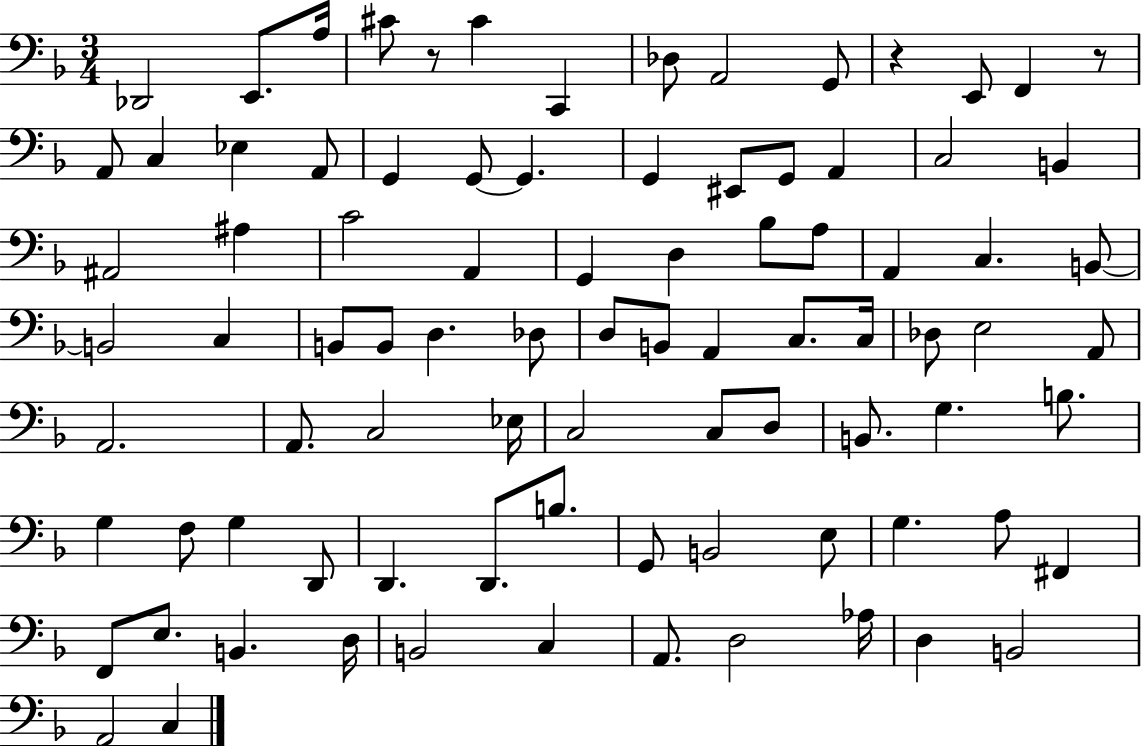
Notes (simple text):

Db2/h E2/e. A3/s C#4/e R/e C#4/q C2/q Db3/e A2/h G2/e R/q E2/e F2/q R/e A2/e C3/q Eb3/q A2/e G2/q G2/e G2/q. G2/q E#2/e G2/e A2/q C3/h B2/q A#2/h A#3/q C4/h A2/q G2/q D3/q Bb3/e A3/e A2/q C3/q. B2/e B2/h C3/q B2/e B2/e D3/q. Db3/e D3/e B2/e A2/q C3/e. C3/s Db3/e E3/h A2/e A2/h. A2/e. C3/h Eb3/s C3/h C3/e D3/e B2/e. G3/q. B3/e. G3/q F3/e G3/q D2/e D2/q. D2/e. B3/e. G2/e B2/h E3/e G3/q. A3/e F#2/q F2/e E3/e. B2/q. D3/s B2/h C3/q A2/e. D3/h Ab3/s D3/q B2/h A2/h C3/q